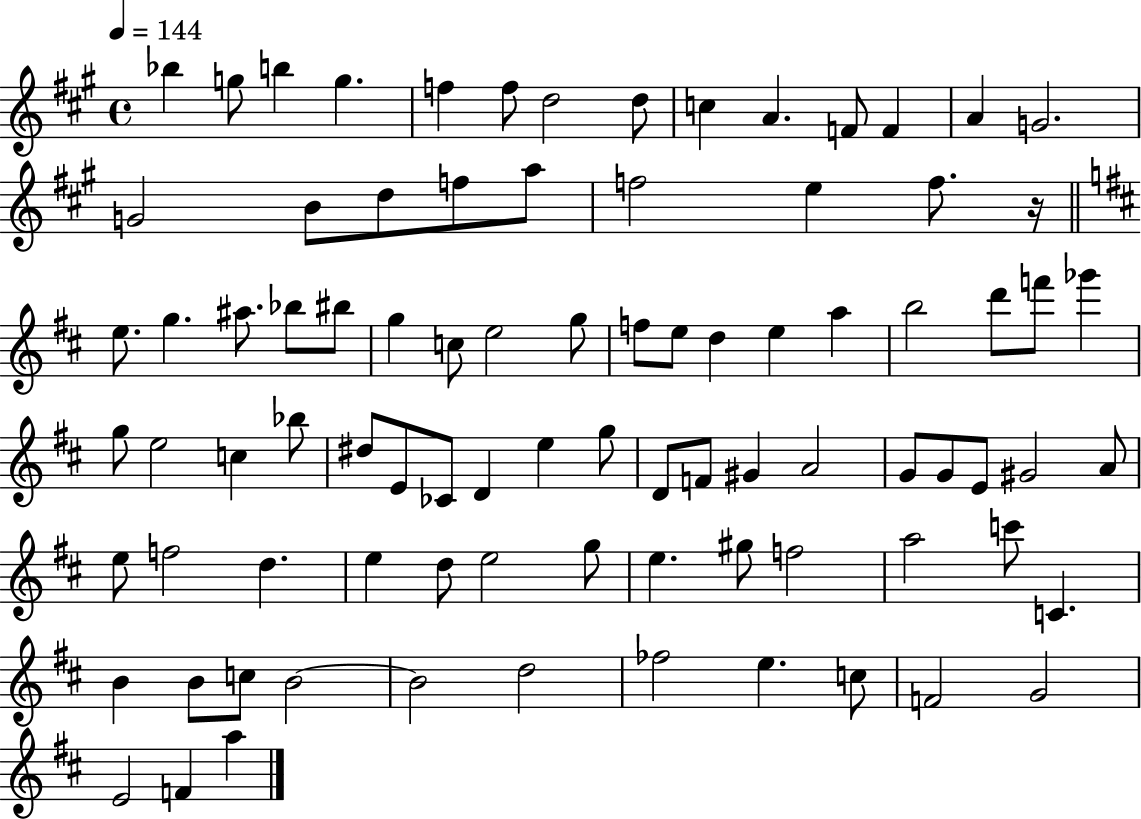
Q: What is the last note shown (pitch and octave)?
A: A5